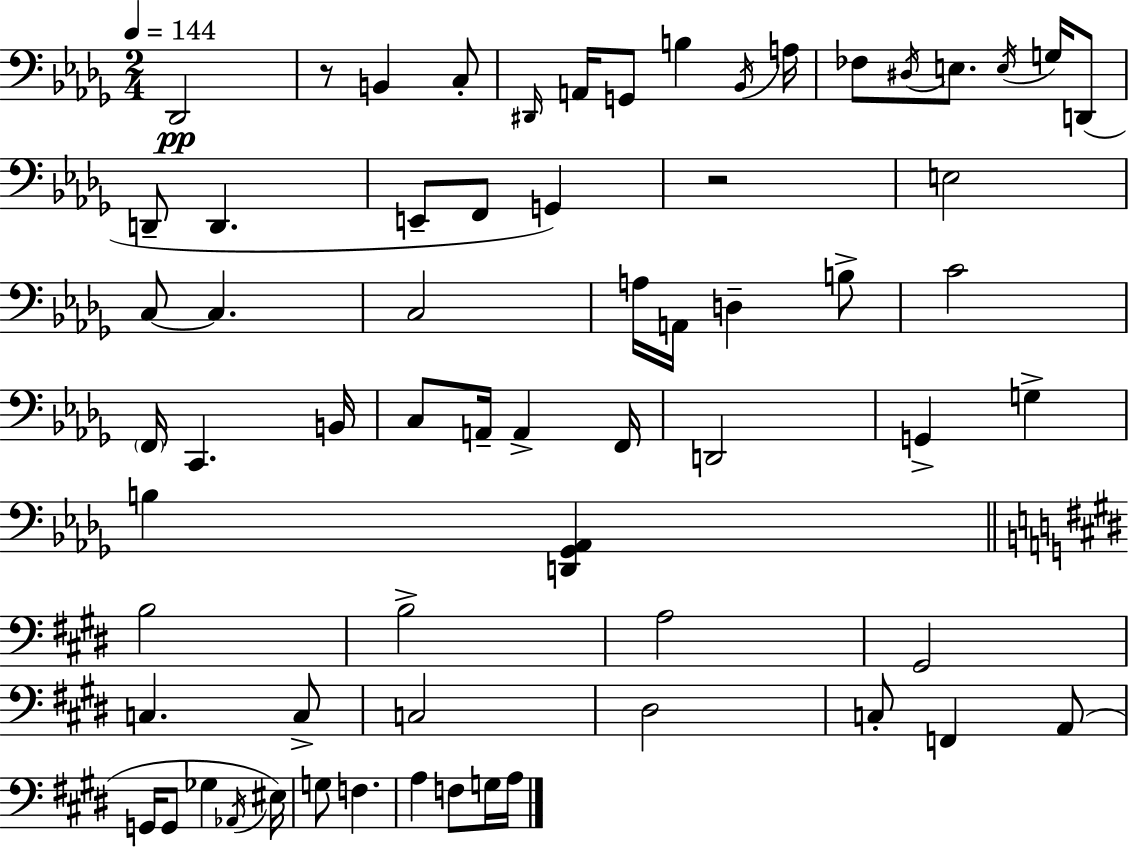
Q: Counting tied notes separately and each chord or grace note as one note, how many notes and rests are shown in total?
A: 65